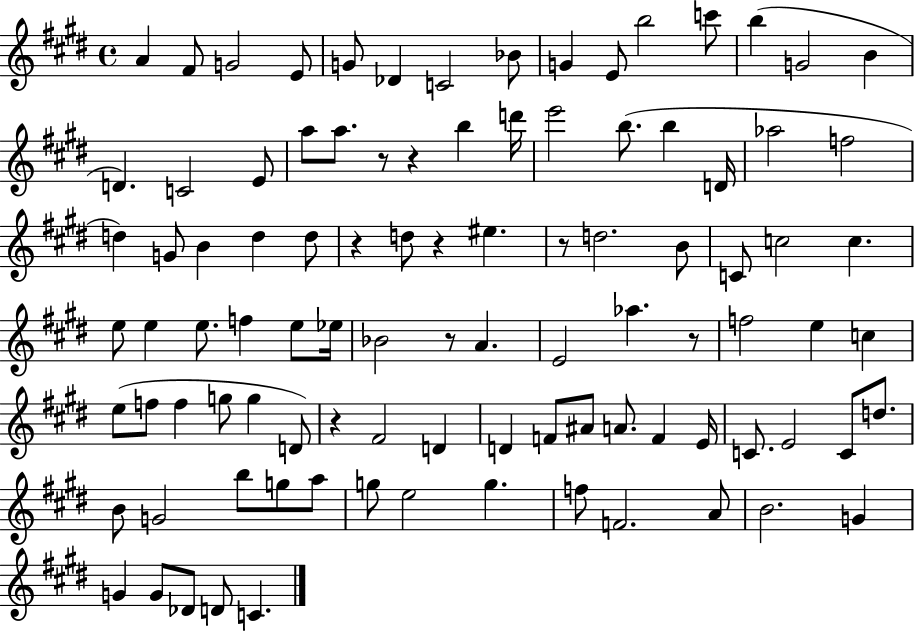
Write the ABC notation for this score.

X:1
T:
M:C
L:1/8
K:E
A2 F =G4 E | =G _D2 =C4 _B | =G2 E b4 =c' | (b2 =G4 B2 |
=D3) =C4 E | a a3/2 z z2 b2 =d'/2 | e'4 (b3/2 b2 =D/2 | _a4 =f4 |
=d2) =G B2 =d2 =d | z2 =d z2 ^e3 | z =d6 B | =C =c4 =c3 |
e e2 e3/2 =f2 e _e/2 | _B4 z A3 | E4 _a3 z | =f4 e2 =c2 |
(e =f =f2 =g =g2 =D) | z2 F4 =D2 | =D2 =F ^A =A3/2 =F2 E/2 | =C3/2 E4 =C =d3/2 |
B =G4 b =g a | =g e4 =g3 | =f =F6 A | B6 =G2 |
=G2 =G _D =D =C3 |]